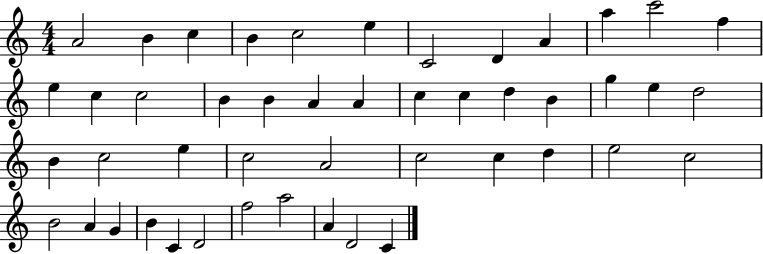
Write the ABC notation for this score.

X:1
T:
M:4/4
L:1/8
K:C
A4 B2 c2 | B2 c4 e2 | C4 D2 A2 | a2 c'4 f2 |
e2 c2 c4 | B2 B2 A2 A2 | c2 c2 d2 B2 | g2 e2 d4 |
B2 c4 e2 | c4 A4 | c4 c2 d2 | e4 c4 |
B4 A2 G2 | B2 C2 D4 | f4 a4 | A2 D4 C2 |]